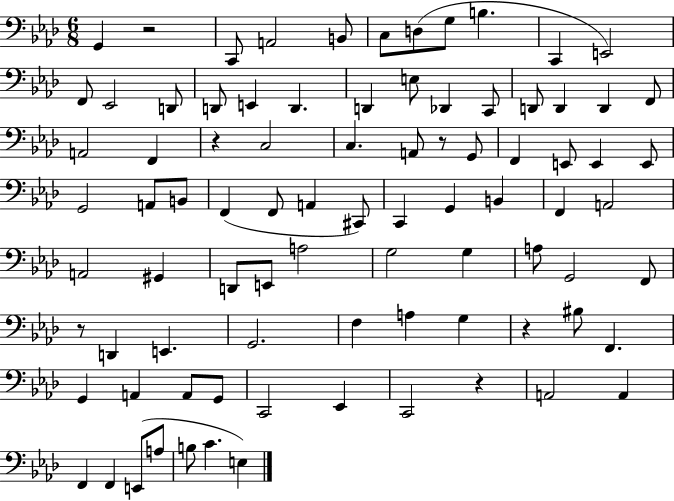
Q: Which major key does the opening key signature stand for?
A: Ab major